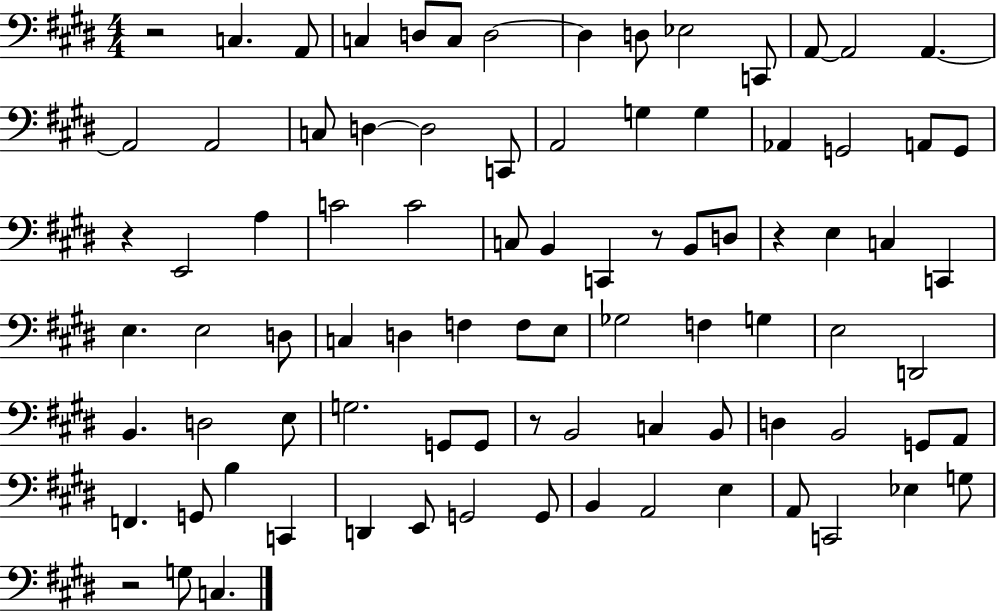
R/h C3/q. A2/e C3/q D3/e C3/e D3/h D3/q D3/e Eb3/h C2/e A2/e A2/h A2/q. A2/h A2/h C3/e D3/q D3/h C2/e A2/h G3/q G3/q Ab2/q G2/h A2/e G2/e R/q E2/h A3/q C4/h C4/h C3/e B2/q C2/q R/e B2/e D3/e R/q E3/q C3/q C2/q E3/q. E3/h D3/e C3/q D3/q F3/q F3/e E3/e Gb3/h F3/q G3/q E3/h D2/h B2/q. D3/h E3/e G3/h. G2/e G2/e R/e B2/h C3/q B2/e D3/q B2/h G2/e A2/e F2/q. G2/e B3/q C2/q D2/q E2/e G2/h G2/e B2/q A2/h E3/q A2/e C2/h Eb3/q G3/e R/h G3/e C3/q.